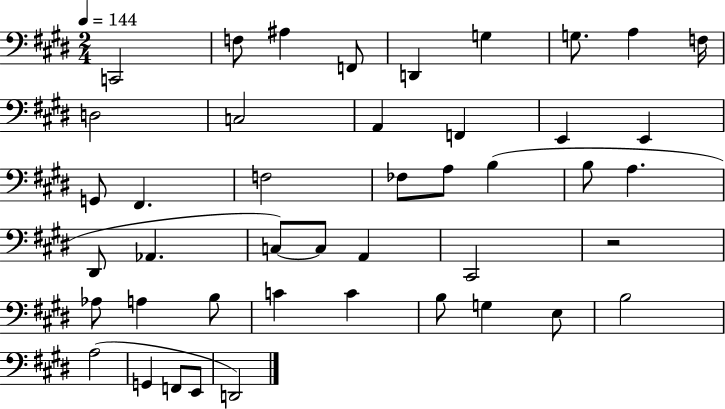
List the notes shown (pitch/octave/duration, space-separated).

C2/h F3/e A#3/q F2/e D2/q G3/q G3/e. A3/q F3/s D3/h C3/h A2/q F2/q E2/q E2/q G2/e F#2/q. F3/h Fb3/e A3/e B3/q B3/e A3/q. D#2/e Ab2/q. C3/e C3/e A2/q C#2/h R/h Ab3/e A3/q B3/e C4/q C4/q B3/e G3/q E3/e B3/h A3/h G2/q F2/e E2/e D2/h